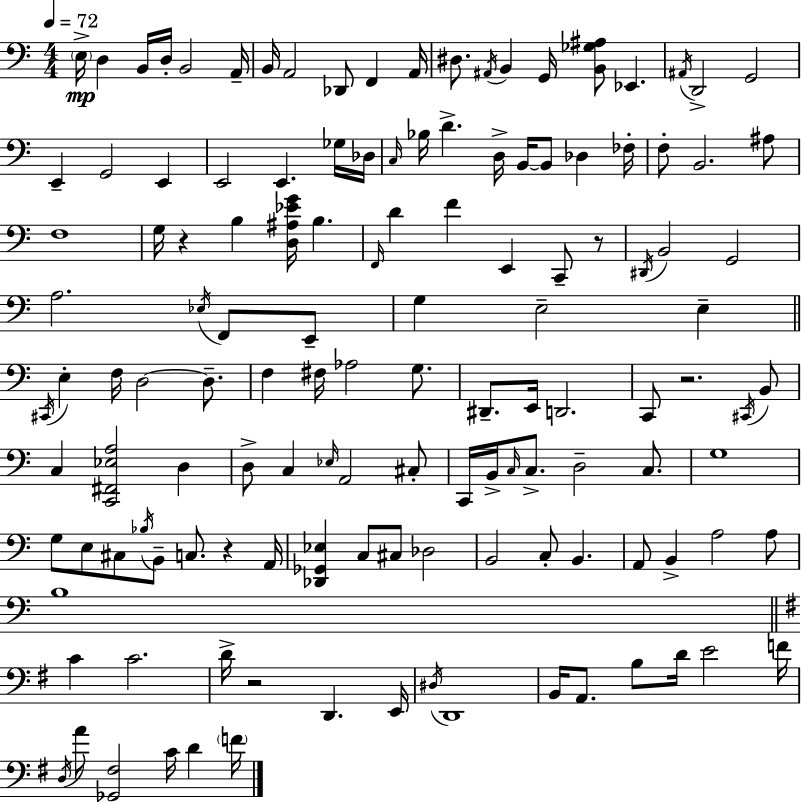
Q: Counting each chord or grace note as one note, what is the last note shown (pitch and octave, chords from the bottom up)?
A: F4